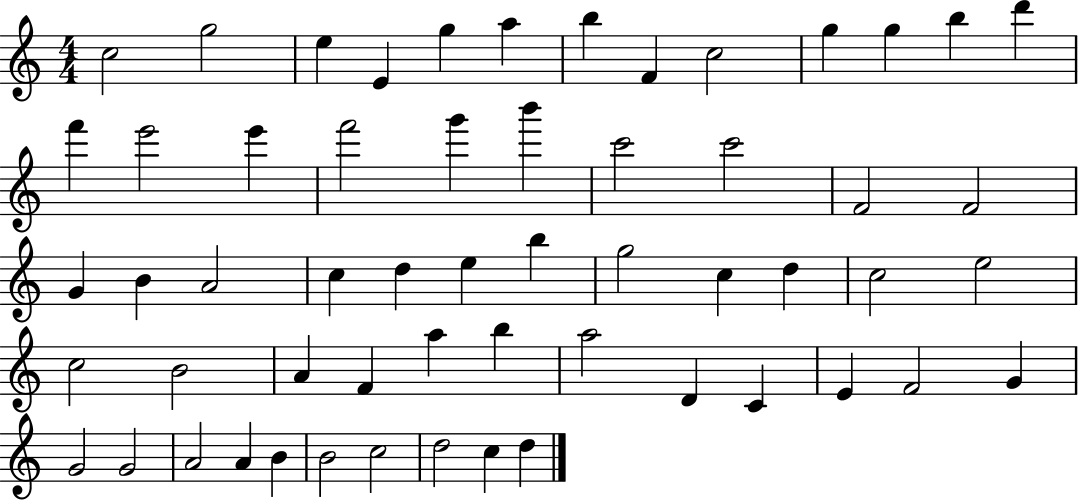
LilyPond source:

{
  \clef treble
  \numericTimeSignature
  \time 4/4
  \key c \major
  c''2 g''2 | e''4 e'4 g''4 a''4 | b''4 f'4 c''2 | g''4 g''4 b''4 d'''4 | \break f'''4 e'''2 e'''4 | f'''2 g'''4 b'''4 | c'''2 c'''2 | f'2 f'2 | \break g'4 b'4 a'2 | c''4 d''4 e''4 b''4 | g''2 c''4 d''4 | c''2 e''2 | \break c''2 b'2 | a'4 f'4 a''4 b''4 | a''2 d'4 c'4 | e'4 f'2 g'4 | \break g'2 g'2 | a'2 a'4 b'4 | b'2 c''2 | d''2 c''4 d''4 | \break \bar "|."
}